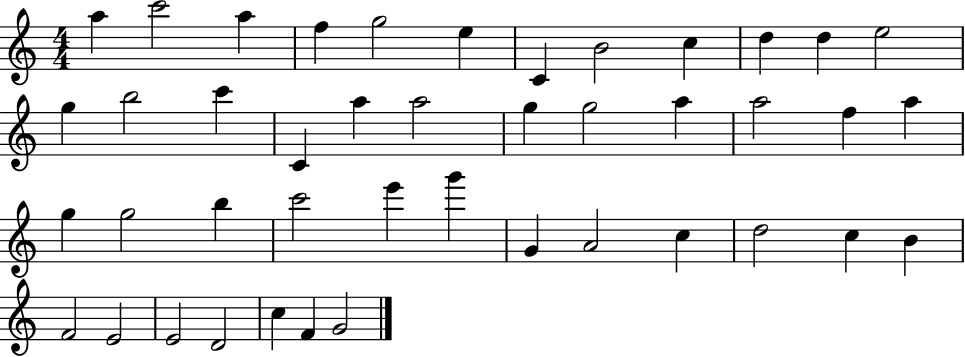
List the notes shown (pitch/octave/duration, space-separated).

A5/q C6/h A5/q F5/q G5/h E5/q C4/q B4/h C5/q D5/q D5/q E5/h G5/q B5/h C6/q C4/q A5/q A5/h G5/q G5/h A5/q A5/h F5/q A5/q G5/q G5/h B5/q C6/h E6/q G6/q G4/q A4/h C5/q D5/h C5/q B4/q F4/h E4/h E4/h D4/h C5/q F4/q G4/h